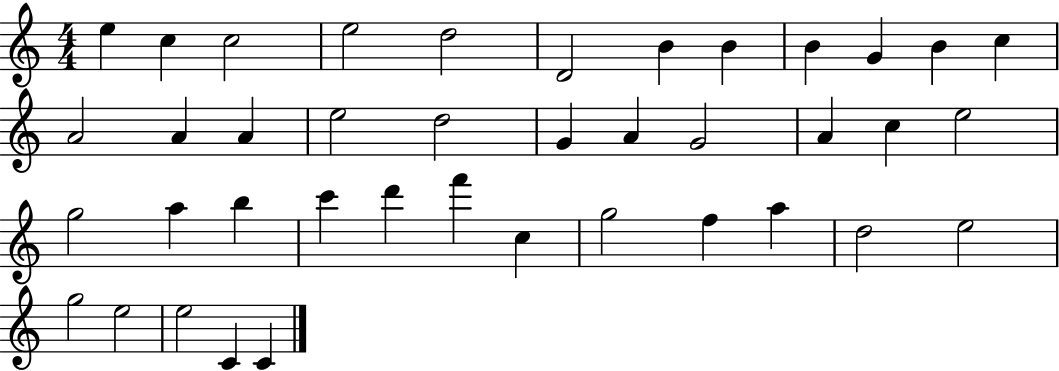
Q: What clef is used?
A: treble